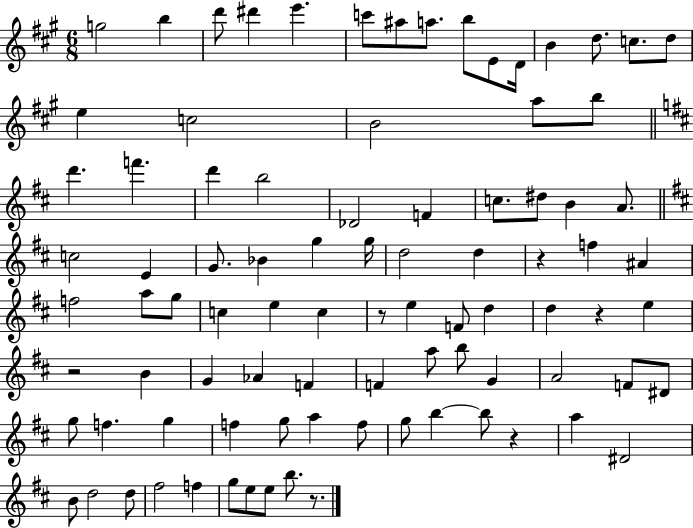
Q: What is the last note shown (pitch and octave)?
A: B5